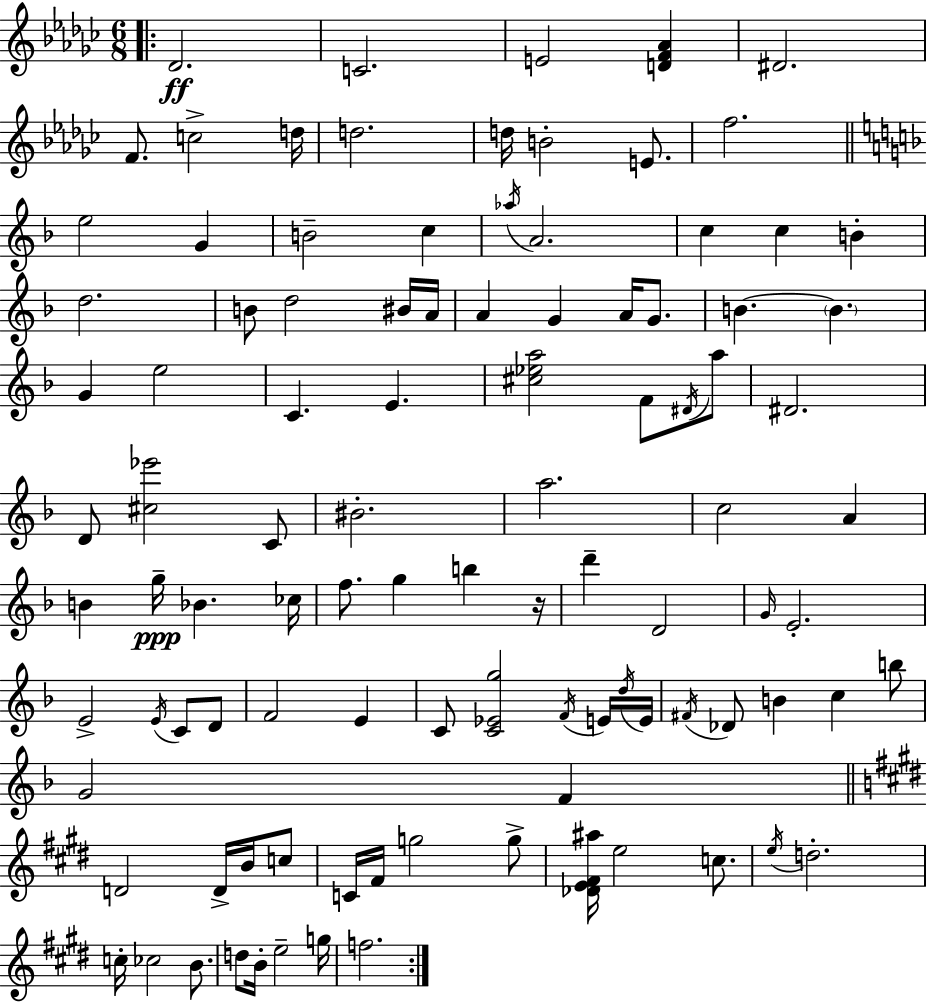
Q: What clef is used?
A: treble